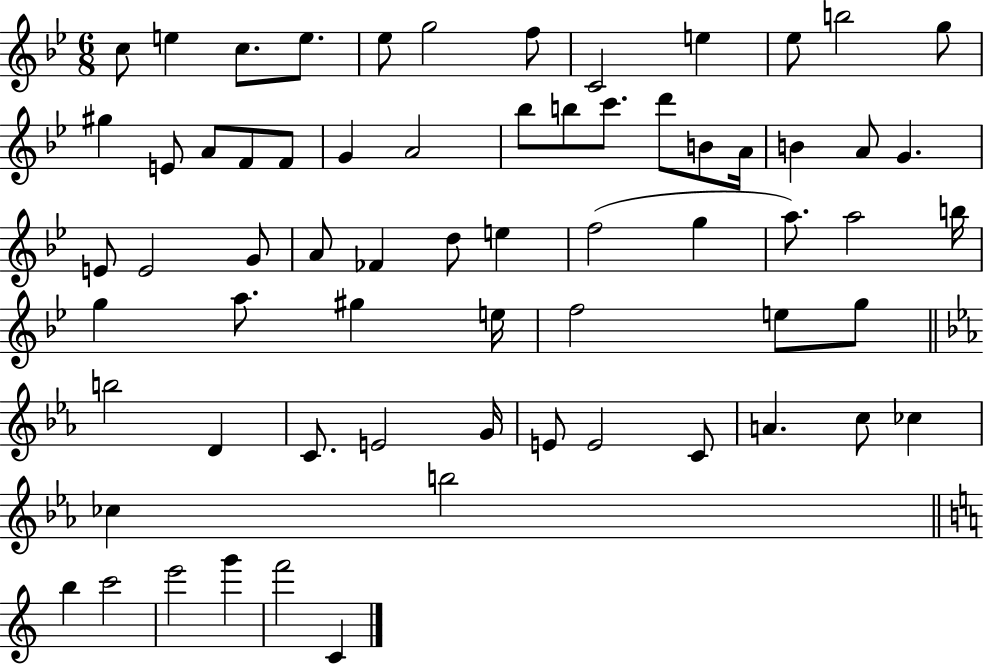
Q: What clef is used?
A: treble